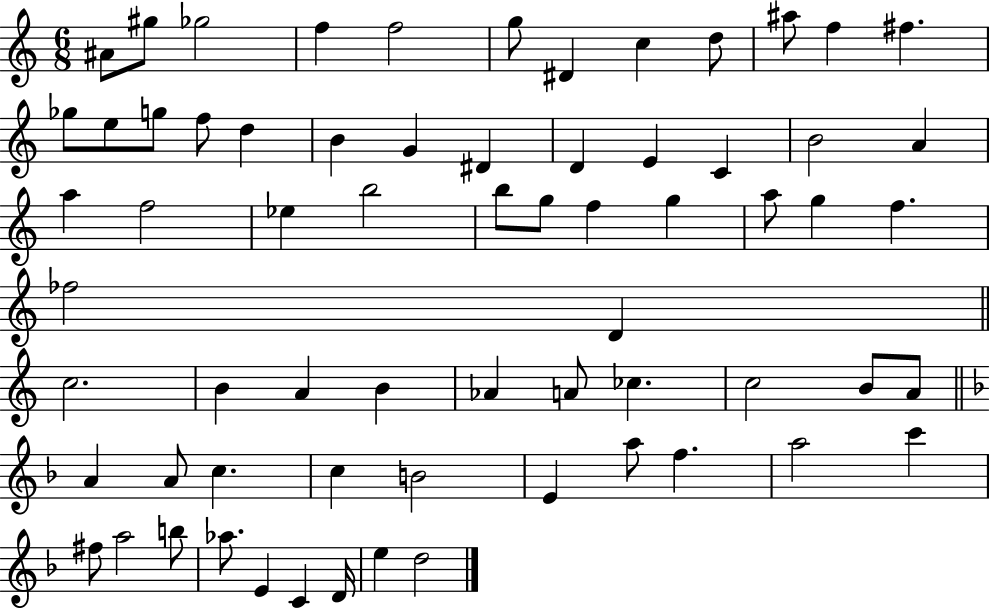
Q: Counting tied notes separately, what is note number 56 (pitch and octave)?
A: F5